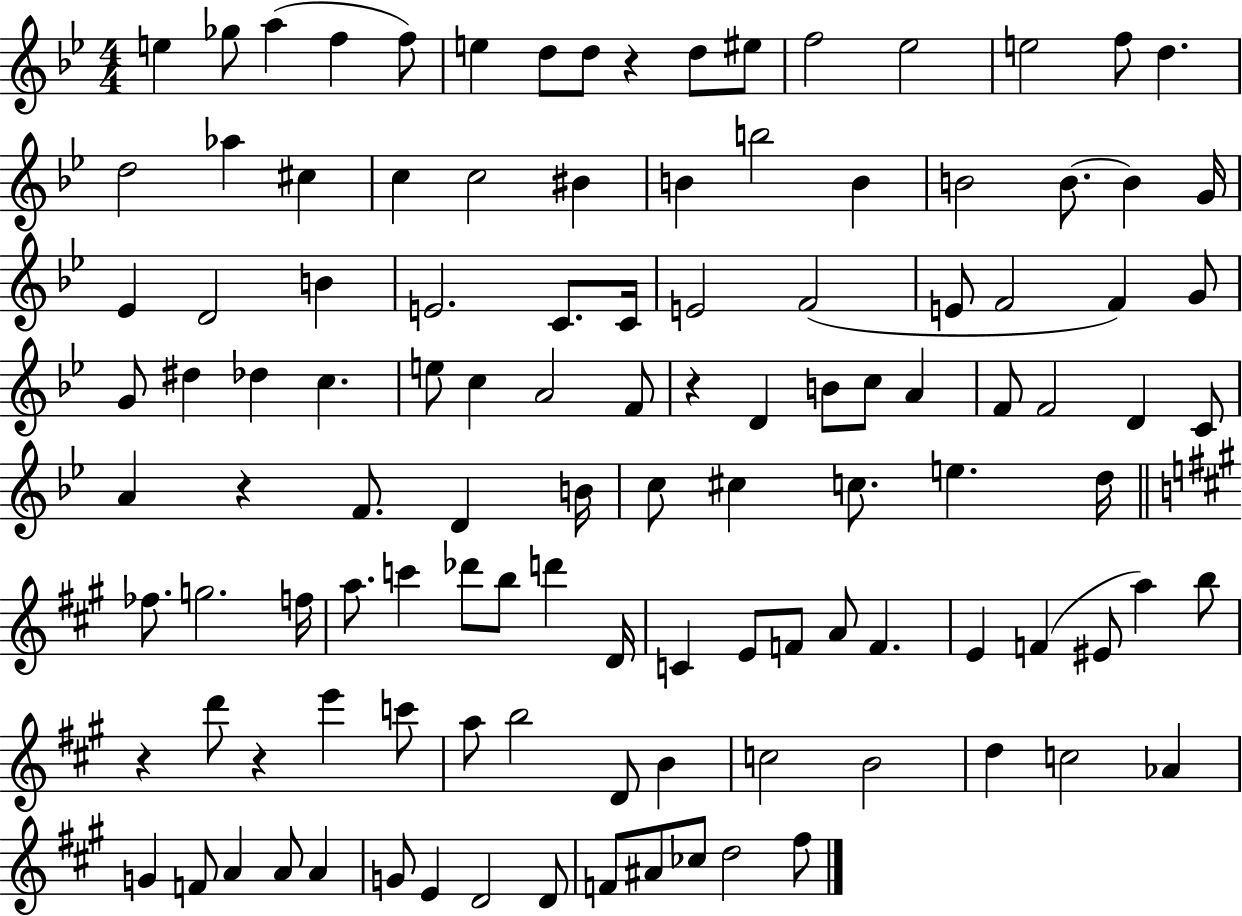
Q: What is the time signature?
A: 4/4